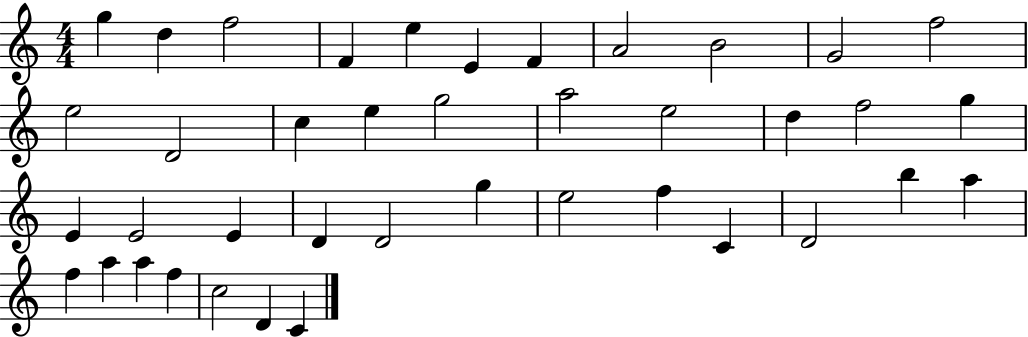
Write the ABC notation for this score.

X:1
T:
M:4/4
L:1/8
K:C
g2 d2 f4 | F2 e2 E2 F2 | A4 B4 | G4 f4 |
e4 D4 | c2 e2 g4 | a4 e4 | d2 f4 g2 |
E2 E4 E2 | D2 D4 g2 | e4 f2 C2 | D4 b2 a2 |
f2 a2 a2 f2 | c4 D2 C2 |]